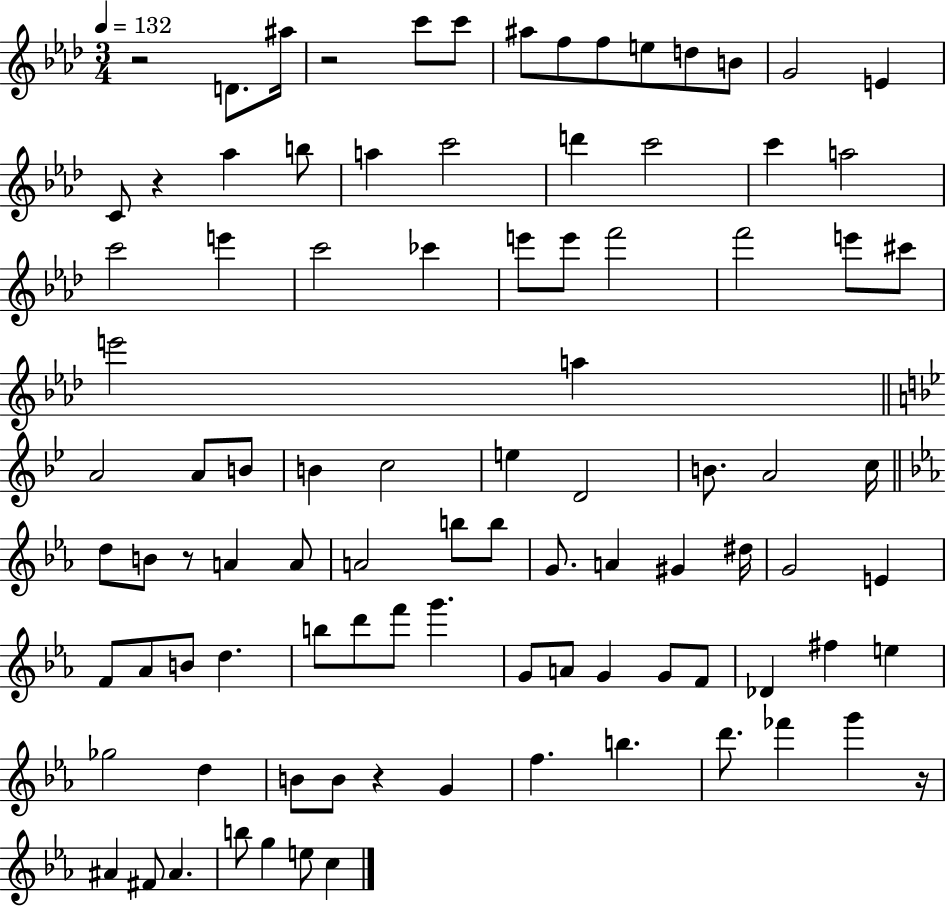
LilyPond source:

{
  \clef treble
  \numericTimeSignature
  \time 3/4
  \key aes \major
  \tempo 4 = 132
  r2 d'8. ais''16 | r2 c'''8 c'''8 | ais''8 f''8 f''8 e''8 d''8 b'8 | g'2 e'4 | \break c'8 r4 aes''4 b''8 | a''4 c'''2 | d'''4 c'''2 | c'''4 a''2 | \break c'''2 e'''4 | c'''2 ces'''4 | e'''8 e'''8 f'''2 | f'''2 e'''8 cis'''8 | \break e'''2 a''4 | \bar "||" \break \key g \minor a'2 a'8 b'8 | b'4 c''2 | e''4 d'2 | b'8. a'2 c''16 | \break \bar "||" \break \key c \minor d''8 b'8 r8 a'4 a'8 | a'2 b''8 b''8 | g'8. a'4 gis'4 dis''16 | g'2 e'4 | \break f'8 aes'8 b'8 d''4. | b''8 d'''8 f'''8 g'''4. | g'8 a'8 g'4 g'8 f'8 | des'4 fis''4 e''4 | \break ges''2 d''4 | b'8 b'8 r4 g'4 | f''4. b''4. | d'''8. fes'''4 g'''4 r16 | \break ais'4 fis'8 ais'4. | b''8 g''4 e''8 c''4 | \bar "|."
}